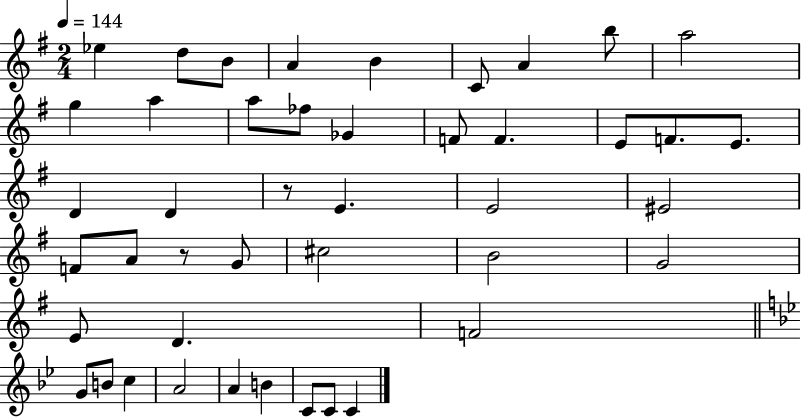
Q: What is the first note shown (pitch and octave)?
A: Eb5